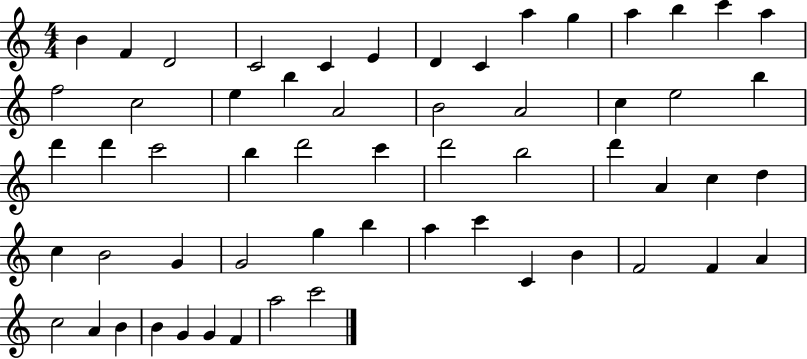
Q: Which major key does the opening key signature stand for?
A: C major